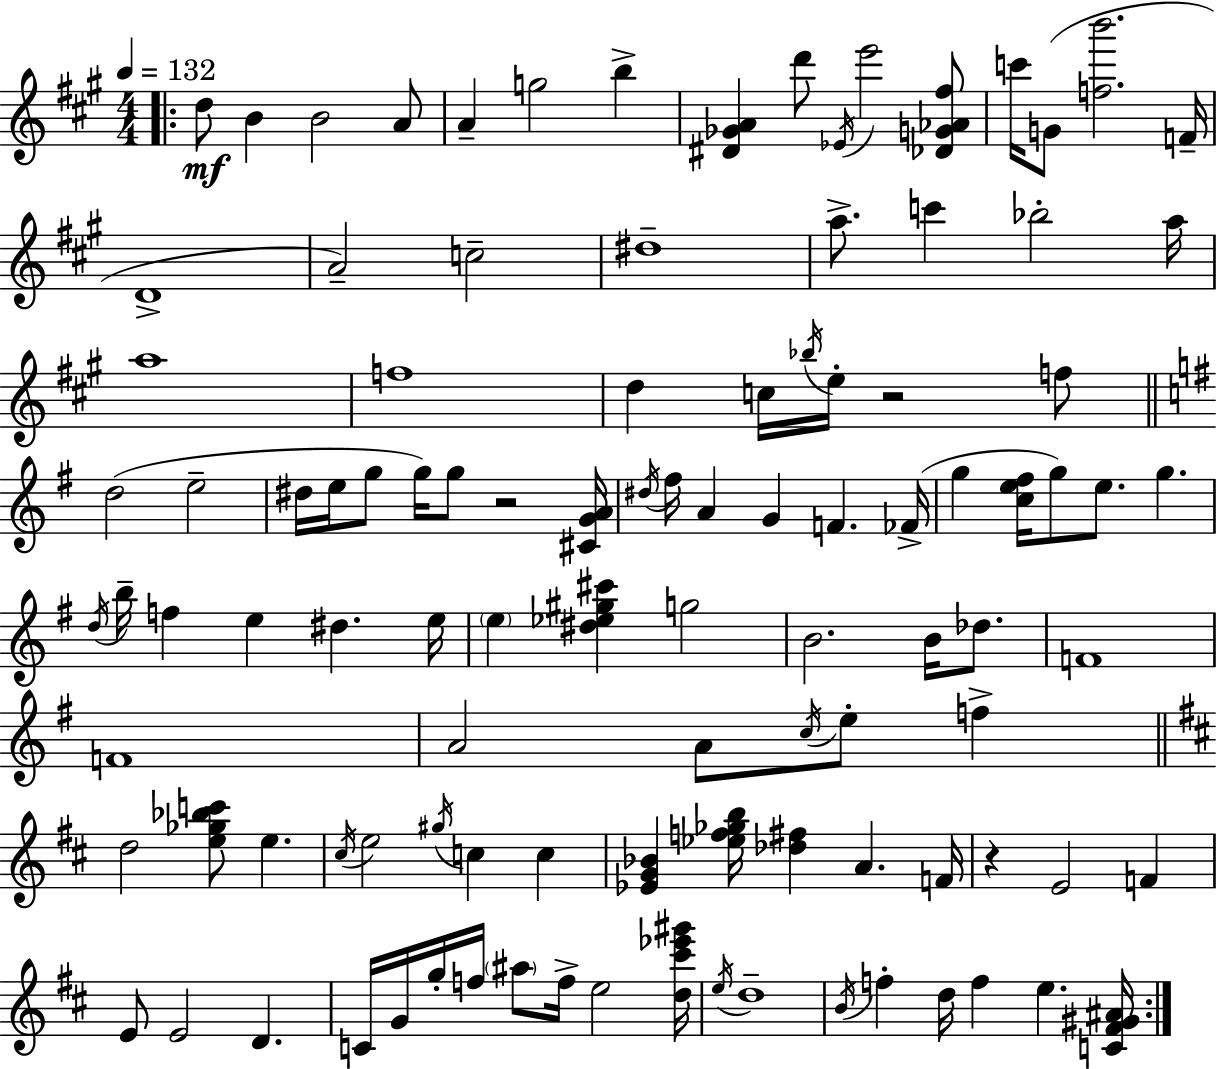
D5/e B4/q B4/h A4/e A4/q G5/h B5/q [D#4,Gb4,A4]/q D6/e {Eb4/s} E6/h [Db4,G4,Ab4,F#5]/e C6/s G4/e [F5,B6]/h. F4/s D4/w A4/h C5/h D#5/w A5/e. C6/q Bb5/h A5/s A5/w F5/w D5/q C5/s {Bb5/s} E5/s R/h F5/e D5/h E5/h D#5/s E5/s G5/e G5/s G5/e R/h [C#4,G4,A4]/s {D#5/s} F#5/s A4/q G4/q F4/q. Fb4/s G5/q [C5,E5,F#5]/s G5/e E5/e. G5/q. {D5/s} B5/s F5/q E5/q D#5/q. E5/s E5/q [D#5,Eb5,G#5,C#6]/q G5/h B4/h. B4/s Db5/e. F4/w F4/w A4/h A4/e {C5/s} E5/e F5/q D5/h [E5,Gb5,Bb5,C6]/e E5/q. {C#5/s} E5/h {G#5/s} C5/q C5/q [Eb4,G4,Bb4]/q [Eb5,F5,Gb5,B5]/s [Db5,F#5]/q A4/q. F4/s R/q E4/h F4/q E4/e E4/h D4/q. C4/s G4/s G5/s F5/s A#5/e F5/s E5/h [D5,C#6,Eb6,G#6]/s {E5/s} D5/w {B4/s} F5/q D5/s F5/q E5/q. [C4,F#4,G#4,A#4]/s